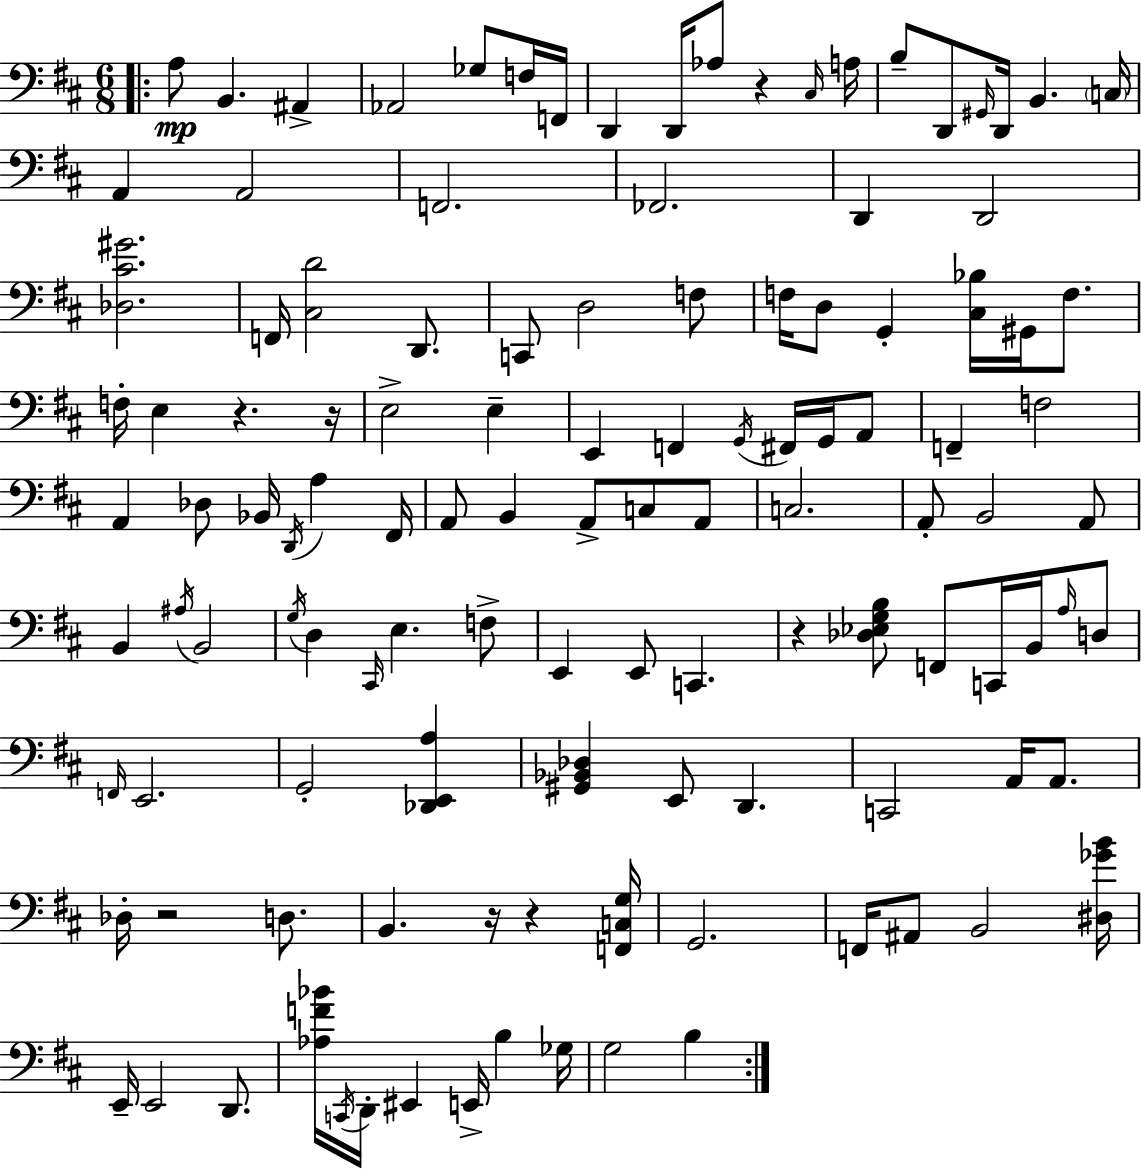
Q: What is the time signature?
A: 6/8